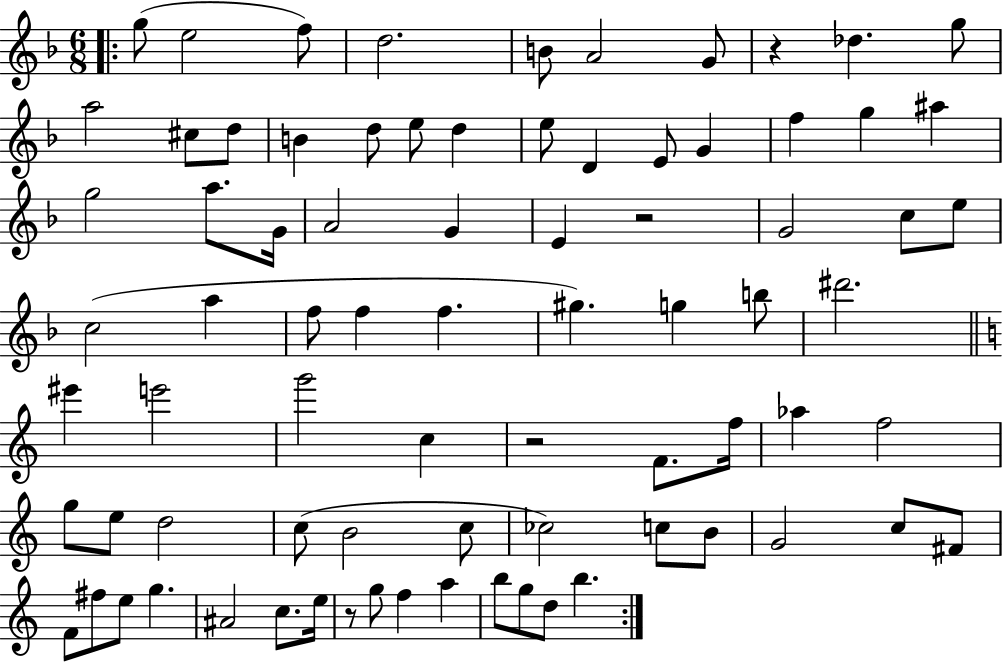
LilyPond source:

{
  \clef treble
  \numericTimeSignature
  \time 6/8
  \key f \major
  \repeat volta 2 { \bar ".|:" g''8( e''2 f''8) | d''2. | b'8 a'2 g'8 | r4 des''4. g''8 | \break a''2 cis''8 d''8 | b'4 d''8 e''8 d''4 | e''8 d'4 e'8 g'4 | f''4 g''4 ais''4 | \break g''2 a''8. g'16 | a'2 g'4 | e'4 r2 | g'2 c''8 e''8 | \break c''2( a''4 | f''8 f''4 f''4. | gis''4.) g''4 b''8 | dis'''2. | \break \bar "||" \break \key c \major eis'''4 e'''2 | g'''2 c''4 | r2 f'8. f''16 | aes''4 f''2 | \break g''8 e''8 d''2 | c''8( b'2 c''8 | ces''2) c''8 b'8 | g'2 c''8 fis'8 | \break f'8 fis''8 e''8 g''4. | ais'2 c''8. e''16 | r8 g''8 f''4 a''4 | b''8 g''8 d''8 b''4. | \break }
}